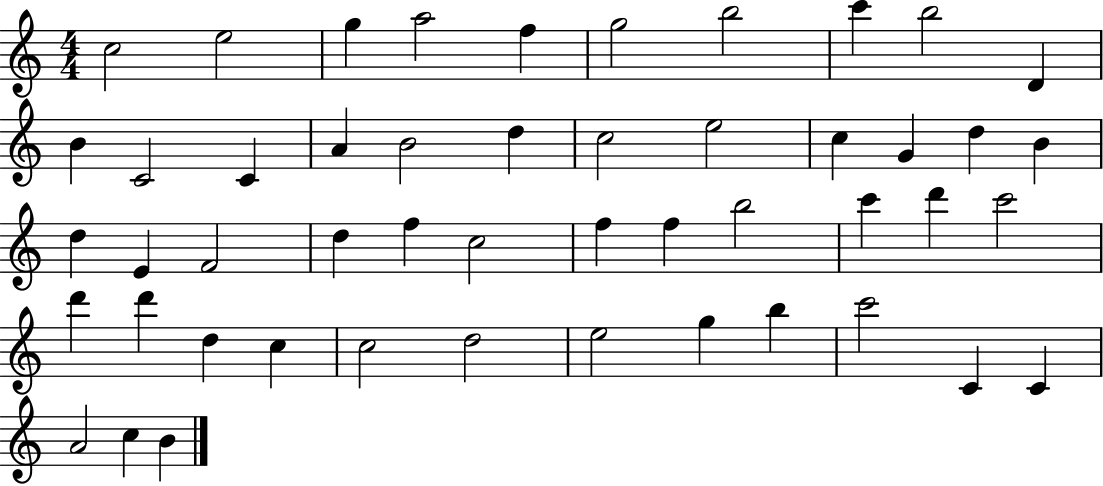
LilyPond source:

{
  \clef treble
  \numericTimeSignature
  \time 4/4
  \key c \major
  c''2 e''2 | g''4 a''2 f''4 | g''2 b''2 | c'''4 b''2 d'4 | \break b'4 c'2 c'4 | a'4 b'2 d''4 | c''2 e''2 | c''4 g'4 d''4 b'4 | \break d''4 e'4 f'2 | d''4 f''4 c''2 | f''4 f''4 b''2 | c'''4 d'''4 c'''2 | \break d'''4 d'''4 d''4 c''4 | c''2 d''2 | e''2 g''4 b''4 | c'''2 c'4 c'4 | \break a'2 c''4 b'4 | \bar "|."
}